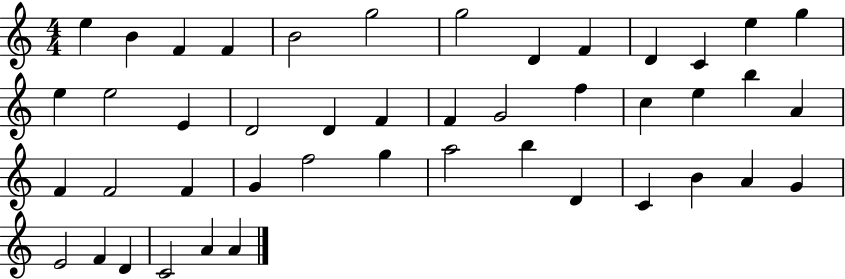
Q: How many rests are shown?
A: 0